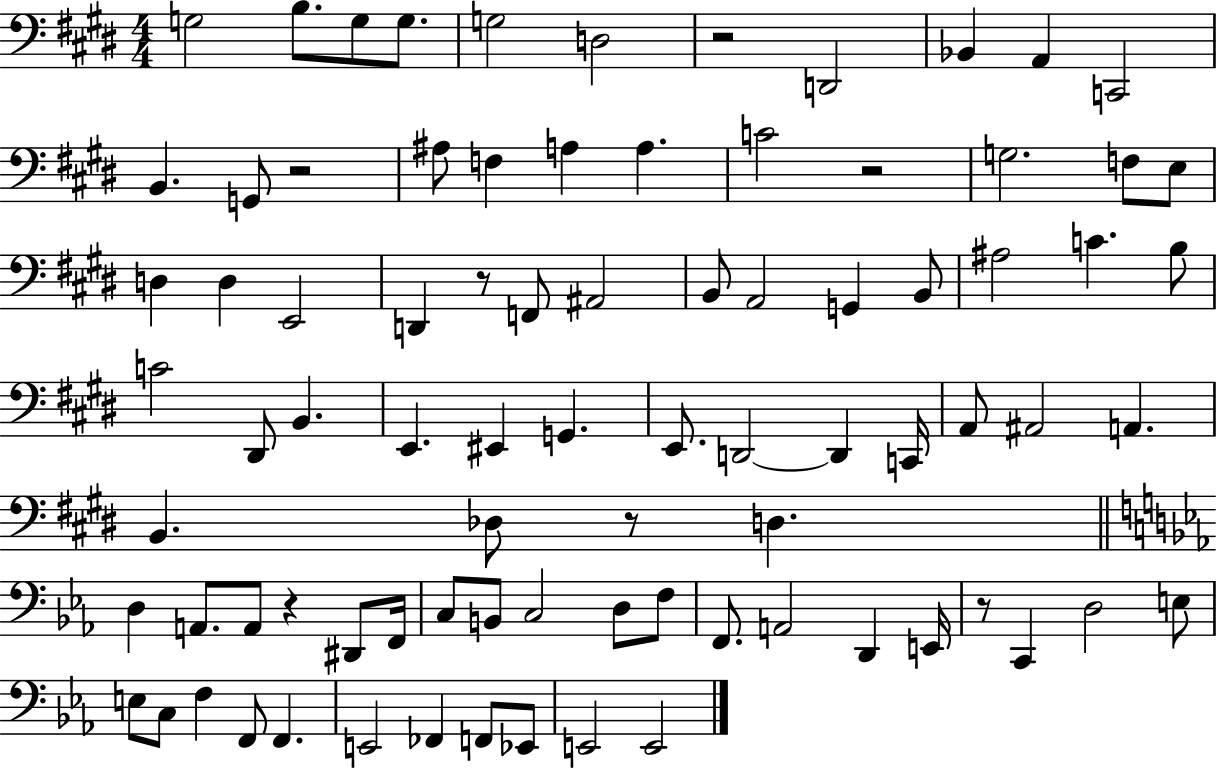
X:1
T:
M:4/4
L:1/8
K:E clef=bass
=G,4 B,3/2 =G, =G,3/2 | =G,4 =D,4 | z4 =D,,4 | _B,,2 A,,2 =C,,4 |
B,,3 =G,, z4 | ^A, =F,2 =A,2 =A,3 | =C4 z4 | =G,6 =F, E, |
=D,2 =D,2 E,,4 | =D,,2 z =F,, ^A,,4 | B,, A,,4 =G,,2 B,, | ^A,4 =C3 B, |
=C4 D,, B,,3 | E,,3 ^E,,2 =G,,3 | E,,3/2 =D,,4- =D,,2 =C,,/2 | A,, ^A,,4 =A,,3 |
B,,3 _D, z =D,3 ||
K:Eb clef=bass
D,2 =A,,3/2 =A,, z2 ^D,, F,,/2 | C, =B,, C,4 D, F, | F,,3/2 =A,,4 D,,2 =E,,/2 | z C,,2 D,4 =E, |
=E, C, F,2 F,, F,,3 | =E,,4 _F,,2 =F,, _E,, | =E,,4 =E,,4 |]